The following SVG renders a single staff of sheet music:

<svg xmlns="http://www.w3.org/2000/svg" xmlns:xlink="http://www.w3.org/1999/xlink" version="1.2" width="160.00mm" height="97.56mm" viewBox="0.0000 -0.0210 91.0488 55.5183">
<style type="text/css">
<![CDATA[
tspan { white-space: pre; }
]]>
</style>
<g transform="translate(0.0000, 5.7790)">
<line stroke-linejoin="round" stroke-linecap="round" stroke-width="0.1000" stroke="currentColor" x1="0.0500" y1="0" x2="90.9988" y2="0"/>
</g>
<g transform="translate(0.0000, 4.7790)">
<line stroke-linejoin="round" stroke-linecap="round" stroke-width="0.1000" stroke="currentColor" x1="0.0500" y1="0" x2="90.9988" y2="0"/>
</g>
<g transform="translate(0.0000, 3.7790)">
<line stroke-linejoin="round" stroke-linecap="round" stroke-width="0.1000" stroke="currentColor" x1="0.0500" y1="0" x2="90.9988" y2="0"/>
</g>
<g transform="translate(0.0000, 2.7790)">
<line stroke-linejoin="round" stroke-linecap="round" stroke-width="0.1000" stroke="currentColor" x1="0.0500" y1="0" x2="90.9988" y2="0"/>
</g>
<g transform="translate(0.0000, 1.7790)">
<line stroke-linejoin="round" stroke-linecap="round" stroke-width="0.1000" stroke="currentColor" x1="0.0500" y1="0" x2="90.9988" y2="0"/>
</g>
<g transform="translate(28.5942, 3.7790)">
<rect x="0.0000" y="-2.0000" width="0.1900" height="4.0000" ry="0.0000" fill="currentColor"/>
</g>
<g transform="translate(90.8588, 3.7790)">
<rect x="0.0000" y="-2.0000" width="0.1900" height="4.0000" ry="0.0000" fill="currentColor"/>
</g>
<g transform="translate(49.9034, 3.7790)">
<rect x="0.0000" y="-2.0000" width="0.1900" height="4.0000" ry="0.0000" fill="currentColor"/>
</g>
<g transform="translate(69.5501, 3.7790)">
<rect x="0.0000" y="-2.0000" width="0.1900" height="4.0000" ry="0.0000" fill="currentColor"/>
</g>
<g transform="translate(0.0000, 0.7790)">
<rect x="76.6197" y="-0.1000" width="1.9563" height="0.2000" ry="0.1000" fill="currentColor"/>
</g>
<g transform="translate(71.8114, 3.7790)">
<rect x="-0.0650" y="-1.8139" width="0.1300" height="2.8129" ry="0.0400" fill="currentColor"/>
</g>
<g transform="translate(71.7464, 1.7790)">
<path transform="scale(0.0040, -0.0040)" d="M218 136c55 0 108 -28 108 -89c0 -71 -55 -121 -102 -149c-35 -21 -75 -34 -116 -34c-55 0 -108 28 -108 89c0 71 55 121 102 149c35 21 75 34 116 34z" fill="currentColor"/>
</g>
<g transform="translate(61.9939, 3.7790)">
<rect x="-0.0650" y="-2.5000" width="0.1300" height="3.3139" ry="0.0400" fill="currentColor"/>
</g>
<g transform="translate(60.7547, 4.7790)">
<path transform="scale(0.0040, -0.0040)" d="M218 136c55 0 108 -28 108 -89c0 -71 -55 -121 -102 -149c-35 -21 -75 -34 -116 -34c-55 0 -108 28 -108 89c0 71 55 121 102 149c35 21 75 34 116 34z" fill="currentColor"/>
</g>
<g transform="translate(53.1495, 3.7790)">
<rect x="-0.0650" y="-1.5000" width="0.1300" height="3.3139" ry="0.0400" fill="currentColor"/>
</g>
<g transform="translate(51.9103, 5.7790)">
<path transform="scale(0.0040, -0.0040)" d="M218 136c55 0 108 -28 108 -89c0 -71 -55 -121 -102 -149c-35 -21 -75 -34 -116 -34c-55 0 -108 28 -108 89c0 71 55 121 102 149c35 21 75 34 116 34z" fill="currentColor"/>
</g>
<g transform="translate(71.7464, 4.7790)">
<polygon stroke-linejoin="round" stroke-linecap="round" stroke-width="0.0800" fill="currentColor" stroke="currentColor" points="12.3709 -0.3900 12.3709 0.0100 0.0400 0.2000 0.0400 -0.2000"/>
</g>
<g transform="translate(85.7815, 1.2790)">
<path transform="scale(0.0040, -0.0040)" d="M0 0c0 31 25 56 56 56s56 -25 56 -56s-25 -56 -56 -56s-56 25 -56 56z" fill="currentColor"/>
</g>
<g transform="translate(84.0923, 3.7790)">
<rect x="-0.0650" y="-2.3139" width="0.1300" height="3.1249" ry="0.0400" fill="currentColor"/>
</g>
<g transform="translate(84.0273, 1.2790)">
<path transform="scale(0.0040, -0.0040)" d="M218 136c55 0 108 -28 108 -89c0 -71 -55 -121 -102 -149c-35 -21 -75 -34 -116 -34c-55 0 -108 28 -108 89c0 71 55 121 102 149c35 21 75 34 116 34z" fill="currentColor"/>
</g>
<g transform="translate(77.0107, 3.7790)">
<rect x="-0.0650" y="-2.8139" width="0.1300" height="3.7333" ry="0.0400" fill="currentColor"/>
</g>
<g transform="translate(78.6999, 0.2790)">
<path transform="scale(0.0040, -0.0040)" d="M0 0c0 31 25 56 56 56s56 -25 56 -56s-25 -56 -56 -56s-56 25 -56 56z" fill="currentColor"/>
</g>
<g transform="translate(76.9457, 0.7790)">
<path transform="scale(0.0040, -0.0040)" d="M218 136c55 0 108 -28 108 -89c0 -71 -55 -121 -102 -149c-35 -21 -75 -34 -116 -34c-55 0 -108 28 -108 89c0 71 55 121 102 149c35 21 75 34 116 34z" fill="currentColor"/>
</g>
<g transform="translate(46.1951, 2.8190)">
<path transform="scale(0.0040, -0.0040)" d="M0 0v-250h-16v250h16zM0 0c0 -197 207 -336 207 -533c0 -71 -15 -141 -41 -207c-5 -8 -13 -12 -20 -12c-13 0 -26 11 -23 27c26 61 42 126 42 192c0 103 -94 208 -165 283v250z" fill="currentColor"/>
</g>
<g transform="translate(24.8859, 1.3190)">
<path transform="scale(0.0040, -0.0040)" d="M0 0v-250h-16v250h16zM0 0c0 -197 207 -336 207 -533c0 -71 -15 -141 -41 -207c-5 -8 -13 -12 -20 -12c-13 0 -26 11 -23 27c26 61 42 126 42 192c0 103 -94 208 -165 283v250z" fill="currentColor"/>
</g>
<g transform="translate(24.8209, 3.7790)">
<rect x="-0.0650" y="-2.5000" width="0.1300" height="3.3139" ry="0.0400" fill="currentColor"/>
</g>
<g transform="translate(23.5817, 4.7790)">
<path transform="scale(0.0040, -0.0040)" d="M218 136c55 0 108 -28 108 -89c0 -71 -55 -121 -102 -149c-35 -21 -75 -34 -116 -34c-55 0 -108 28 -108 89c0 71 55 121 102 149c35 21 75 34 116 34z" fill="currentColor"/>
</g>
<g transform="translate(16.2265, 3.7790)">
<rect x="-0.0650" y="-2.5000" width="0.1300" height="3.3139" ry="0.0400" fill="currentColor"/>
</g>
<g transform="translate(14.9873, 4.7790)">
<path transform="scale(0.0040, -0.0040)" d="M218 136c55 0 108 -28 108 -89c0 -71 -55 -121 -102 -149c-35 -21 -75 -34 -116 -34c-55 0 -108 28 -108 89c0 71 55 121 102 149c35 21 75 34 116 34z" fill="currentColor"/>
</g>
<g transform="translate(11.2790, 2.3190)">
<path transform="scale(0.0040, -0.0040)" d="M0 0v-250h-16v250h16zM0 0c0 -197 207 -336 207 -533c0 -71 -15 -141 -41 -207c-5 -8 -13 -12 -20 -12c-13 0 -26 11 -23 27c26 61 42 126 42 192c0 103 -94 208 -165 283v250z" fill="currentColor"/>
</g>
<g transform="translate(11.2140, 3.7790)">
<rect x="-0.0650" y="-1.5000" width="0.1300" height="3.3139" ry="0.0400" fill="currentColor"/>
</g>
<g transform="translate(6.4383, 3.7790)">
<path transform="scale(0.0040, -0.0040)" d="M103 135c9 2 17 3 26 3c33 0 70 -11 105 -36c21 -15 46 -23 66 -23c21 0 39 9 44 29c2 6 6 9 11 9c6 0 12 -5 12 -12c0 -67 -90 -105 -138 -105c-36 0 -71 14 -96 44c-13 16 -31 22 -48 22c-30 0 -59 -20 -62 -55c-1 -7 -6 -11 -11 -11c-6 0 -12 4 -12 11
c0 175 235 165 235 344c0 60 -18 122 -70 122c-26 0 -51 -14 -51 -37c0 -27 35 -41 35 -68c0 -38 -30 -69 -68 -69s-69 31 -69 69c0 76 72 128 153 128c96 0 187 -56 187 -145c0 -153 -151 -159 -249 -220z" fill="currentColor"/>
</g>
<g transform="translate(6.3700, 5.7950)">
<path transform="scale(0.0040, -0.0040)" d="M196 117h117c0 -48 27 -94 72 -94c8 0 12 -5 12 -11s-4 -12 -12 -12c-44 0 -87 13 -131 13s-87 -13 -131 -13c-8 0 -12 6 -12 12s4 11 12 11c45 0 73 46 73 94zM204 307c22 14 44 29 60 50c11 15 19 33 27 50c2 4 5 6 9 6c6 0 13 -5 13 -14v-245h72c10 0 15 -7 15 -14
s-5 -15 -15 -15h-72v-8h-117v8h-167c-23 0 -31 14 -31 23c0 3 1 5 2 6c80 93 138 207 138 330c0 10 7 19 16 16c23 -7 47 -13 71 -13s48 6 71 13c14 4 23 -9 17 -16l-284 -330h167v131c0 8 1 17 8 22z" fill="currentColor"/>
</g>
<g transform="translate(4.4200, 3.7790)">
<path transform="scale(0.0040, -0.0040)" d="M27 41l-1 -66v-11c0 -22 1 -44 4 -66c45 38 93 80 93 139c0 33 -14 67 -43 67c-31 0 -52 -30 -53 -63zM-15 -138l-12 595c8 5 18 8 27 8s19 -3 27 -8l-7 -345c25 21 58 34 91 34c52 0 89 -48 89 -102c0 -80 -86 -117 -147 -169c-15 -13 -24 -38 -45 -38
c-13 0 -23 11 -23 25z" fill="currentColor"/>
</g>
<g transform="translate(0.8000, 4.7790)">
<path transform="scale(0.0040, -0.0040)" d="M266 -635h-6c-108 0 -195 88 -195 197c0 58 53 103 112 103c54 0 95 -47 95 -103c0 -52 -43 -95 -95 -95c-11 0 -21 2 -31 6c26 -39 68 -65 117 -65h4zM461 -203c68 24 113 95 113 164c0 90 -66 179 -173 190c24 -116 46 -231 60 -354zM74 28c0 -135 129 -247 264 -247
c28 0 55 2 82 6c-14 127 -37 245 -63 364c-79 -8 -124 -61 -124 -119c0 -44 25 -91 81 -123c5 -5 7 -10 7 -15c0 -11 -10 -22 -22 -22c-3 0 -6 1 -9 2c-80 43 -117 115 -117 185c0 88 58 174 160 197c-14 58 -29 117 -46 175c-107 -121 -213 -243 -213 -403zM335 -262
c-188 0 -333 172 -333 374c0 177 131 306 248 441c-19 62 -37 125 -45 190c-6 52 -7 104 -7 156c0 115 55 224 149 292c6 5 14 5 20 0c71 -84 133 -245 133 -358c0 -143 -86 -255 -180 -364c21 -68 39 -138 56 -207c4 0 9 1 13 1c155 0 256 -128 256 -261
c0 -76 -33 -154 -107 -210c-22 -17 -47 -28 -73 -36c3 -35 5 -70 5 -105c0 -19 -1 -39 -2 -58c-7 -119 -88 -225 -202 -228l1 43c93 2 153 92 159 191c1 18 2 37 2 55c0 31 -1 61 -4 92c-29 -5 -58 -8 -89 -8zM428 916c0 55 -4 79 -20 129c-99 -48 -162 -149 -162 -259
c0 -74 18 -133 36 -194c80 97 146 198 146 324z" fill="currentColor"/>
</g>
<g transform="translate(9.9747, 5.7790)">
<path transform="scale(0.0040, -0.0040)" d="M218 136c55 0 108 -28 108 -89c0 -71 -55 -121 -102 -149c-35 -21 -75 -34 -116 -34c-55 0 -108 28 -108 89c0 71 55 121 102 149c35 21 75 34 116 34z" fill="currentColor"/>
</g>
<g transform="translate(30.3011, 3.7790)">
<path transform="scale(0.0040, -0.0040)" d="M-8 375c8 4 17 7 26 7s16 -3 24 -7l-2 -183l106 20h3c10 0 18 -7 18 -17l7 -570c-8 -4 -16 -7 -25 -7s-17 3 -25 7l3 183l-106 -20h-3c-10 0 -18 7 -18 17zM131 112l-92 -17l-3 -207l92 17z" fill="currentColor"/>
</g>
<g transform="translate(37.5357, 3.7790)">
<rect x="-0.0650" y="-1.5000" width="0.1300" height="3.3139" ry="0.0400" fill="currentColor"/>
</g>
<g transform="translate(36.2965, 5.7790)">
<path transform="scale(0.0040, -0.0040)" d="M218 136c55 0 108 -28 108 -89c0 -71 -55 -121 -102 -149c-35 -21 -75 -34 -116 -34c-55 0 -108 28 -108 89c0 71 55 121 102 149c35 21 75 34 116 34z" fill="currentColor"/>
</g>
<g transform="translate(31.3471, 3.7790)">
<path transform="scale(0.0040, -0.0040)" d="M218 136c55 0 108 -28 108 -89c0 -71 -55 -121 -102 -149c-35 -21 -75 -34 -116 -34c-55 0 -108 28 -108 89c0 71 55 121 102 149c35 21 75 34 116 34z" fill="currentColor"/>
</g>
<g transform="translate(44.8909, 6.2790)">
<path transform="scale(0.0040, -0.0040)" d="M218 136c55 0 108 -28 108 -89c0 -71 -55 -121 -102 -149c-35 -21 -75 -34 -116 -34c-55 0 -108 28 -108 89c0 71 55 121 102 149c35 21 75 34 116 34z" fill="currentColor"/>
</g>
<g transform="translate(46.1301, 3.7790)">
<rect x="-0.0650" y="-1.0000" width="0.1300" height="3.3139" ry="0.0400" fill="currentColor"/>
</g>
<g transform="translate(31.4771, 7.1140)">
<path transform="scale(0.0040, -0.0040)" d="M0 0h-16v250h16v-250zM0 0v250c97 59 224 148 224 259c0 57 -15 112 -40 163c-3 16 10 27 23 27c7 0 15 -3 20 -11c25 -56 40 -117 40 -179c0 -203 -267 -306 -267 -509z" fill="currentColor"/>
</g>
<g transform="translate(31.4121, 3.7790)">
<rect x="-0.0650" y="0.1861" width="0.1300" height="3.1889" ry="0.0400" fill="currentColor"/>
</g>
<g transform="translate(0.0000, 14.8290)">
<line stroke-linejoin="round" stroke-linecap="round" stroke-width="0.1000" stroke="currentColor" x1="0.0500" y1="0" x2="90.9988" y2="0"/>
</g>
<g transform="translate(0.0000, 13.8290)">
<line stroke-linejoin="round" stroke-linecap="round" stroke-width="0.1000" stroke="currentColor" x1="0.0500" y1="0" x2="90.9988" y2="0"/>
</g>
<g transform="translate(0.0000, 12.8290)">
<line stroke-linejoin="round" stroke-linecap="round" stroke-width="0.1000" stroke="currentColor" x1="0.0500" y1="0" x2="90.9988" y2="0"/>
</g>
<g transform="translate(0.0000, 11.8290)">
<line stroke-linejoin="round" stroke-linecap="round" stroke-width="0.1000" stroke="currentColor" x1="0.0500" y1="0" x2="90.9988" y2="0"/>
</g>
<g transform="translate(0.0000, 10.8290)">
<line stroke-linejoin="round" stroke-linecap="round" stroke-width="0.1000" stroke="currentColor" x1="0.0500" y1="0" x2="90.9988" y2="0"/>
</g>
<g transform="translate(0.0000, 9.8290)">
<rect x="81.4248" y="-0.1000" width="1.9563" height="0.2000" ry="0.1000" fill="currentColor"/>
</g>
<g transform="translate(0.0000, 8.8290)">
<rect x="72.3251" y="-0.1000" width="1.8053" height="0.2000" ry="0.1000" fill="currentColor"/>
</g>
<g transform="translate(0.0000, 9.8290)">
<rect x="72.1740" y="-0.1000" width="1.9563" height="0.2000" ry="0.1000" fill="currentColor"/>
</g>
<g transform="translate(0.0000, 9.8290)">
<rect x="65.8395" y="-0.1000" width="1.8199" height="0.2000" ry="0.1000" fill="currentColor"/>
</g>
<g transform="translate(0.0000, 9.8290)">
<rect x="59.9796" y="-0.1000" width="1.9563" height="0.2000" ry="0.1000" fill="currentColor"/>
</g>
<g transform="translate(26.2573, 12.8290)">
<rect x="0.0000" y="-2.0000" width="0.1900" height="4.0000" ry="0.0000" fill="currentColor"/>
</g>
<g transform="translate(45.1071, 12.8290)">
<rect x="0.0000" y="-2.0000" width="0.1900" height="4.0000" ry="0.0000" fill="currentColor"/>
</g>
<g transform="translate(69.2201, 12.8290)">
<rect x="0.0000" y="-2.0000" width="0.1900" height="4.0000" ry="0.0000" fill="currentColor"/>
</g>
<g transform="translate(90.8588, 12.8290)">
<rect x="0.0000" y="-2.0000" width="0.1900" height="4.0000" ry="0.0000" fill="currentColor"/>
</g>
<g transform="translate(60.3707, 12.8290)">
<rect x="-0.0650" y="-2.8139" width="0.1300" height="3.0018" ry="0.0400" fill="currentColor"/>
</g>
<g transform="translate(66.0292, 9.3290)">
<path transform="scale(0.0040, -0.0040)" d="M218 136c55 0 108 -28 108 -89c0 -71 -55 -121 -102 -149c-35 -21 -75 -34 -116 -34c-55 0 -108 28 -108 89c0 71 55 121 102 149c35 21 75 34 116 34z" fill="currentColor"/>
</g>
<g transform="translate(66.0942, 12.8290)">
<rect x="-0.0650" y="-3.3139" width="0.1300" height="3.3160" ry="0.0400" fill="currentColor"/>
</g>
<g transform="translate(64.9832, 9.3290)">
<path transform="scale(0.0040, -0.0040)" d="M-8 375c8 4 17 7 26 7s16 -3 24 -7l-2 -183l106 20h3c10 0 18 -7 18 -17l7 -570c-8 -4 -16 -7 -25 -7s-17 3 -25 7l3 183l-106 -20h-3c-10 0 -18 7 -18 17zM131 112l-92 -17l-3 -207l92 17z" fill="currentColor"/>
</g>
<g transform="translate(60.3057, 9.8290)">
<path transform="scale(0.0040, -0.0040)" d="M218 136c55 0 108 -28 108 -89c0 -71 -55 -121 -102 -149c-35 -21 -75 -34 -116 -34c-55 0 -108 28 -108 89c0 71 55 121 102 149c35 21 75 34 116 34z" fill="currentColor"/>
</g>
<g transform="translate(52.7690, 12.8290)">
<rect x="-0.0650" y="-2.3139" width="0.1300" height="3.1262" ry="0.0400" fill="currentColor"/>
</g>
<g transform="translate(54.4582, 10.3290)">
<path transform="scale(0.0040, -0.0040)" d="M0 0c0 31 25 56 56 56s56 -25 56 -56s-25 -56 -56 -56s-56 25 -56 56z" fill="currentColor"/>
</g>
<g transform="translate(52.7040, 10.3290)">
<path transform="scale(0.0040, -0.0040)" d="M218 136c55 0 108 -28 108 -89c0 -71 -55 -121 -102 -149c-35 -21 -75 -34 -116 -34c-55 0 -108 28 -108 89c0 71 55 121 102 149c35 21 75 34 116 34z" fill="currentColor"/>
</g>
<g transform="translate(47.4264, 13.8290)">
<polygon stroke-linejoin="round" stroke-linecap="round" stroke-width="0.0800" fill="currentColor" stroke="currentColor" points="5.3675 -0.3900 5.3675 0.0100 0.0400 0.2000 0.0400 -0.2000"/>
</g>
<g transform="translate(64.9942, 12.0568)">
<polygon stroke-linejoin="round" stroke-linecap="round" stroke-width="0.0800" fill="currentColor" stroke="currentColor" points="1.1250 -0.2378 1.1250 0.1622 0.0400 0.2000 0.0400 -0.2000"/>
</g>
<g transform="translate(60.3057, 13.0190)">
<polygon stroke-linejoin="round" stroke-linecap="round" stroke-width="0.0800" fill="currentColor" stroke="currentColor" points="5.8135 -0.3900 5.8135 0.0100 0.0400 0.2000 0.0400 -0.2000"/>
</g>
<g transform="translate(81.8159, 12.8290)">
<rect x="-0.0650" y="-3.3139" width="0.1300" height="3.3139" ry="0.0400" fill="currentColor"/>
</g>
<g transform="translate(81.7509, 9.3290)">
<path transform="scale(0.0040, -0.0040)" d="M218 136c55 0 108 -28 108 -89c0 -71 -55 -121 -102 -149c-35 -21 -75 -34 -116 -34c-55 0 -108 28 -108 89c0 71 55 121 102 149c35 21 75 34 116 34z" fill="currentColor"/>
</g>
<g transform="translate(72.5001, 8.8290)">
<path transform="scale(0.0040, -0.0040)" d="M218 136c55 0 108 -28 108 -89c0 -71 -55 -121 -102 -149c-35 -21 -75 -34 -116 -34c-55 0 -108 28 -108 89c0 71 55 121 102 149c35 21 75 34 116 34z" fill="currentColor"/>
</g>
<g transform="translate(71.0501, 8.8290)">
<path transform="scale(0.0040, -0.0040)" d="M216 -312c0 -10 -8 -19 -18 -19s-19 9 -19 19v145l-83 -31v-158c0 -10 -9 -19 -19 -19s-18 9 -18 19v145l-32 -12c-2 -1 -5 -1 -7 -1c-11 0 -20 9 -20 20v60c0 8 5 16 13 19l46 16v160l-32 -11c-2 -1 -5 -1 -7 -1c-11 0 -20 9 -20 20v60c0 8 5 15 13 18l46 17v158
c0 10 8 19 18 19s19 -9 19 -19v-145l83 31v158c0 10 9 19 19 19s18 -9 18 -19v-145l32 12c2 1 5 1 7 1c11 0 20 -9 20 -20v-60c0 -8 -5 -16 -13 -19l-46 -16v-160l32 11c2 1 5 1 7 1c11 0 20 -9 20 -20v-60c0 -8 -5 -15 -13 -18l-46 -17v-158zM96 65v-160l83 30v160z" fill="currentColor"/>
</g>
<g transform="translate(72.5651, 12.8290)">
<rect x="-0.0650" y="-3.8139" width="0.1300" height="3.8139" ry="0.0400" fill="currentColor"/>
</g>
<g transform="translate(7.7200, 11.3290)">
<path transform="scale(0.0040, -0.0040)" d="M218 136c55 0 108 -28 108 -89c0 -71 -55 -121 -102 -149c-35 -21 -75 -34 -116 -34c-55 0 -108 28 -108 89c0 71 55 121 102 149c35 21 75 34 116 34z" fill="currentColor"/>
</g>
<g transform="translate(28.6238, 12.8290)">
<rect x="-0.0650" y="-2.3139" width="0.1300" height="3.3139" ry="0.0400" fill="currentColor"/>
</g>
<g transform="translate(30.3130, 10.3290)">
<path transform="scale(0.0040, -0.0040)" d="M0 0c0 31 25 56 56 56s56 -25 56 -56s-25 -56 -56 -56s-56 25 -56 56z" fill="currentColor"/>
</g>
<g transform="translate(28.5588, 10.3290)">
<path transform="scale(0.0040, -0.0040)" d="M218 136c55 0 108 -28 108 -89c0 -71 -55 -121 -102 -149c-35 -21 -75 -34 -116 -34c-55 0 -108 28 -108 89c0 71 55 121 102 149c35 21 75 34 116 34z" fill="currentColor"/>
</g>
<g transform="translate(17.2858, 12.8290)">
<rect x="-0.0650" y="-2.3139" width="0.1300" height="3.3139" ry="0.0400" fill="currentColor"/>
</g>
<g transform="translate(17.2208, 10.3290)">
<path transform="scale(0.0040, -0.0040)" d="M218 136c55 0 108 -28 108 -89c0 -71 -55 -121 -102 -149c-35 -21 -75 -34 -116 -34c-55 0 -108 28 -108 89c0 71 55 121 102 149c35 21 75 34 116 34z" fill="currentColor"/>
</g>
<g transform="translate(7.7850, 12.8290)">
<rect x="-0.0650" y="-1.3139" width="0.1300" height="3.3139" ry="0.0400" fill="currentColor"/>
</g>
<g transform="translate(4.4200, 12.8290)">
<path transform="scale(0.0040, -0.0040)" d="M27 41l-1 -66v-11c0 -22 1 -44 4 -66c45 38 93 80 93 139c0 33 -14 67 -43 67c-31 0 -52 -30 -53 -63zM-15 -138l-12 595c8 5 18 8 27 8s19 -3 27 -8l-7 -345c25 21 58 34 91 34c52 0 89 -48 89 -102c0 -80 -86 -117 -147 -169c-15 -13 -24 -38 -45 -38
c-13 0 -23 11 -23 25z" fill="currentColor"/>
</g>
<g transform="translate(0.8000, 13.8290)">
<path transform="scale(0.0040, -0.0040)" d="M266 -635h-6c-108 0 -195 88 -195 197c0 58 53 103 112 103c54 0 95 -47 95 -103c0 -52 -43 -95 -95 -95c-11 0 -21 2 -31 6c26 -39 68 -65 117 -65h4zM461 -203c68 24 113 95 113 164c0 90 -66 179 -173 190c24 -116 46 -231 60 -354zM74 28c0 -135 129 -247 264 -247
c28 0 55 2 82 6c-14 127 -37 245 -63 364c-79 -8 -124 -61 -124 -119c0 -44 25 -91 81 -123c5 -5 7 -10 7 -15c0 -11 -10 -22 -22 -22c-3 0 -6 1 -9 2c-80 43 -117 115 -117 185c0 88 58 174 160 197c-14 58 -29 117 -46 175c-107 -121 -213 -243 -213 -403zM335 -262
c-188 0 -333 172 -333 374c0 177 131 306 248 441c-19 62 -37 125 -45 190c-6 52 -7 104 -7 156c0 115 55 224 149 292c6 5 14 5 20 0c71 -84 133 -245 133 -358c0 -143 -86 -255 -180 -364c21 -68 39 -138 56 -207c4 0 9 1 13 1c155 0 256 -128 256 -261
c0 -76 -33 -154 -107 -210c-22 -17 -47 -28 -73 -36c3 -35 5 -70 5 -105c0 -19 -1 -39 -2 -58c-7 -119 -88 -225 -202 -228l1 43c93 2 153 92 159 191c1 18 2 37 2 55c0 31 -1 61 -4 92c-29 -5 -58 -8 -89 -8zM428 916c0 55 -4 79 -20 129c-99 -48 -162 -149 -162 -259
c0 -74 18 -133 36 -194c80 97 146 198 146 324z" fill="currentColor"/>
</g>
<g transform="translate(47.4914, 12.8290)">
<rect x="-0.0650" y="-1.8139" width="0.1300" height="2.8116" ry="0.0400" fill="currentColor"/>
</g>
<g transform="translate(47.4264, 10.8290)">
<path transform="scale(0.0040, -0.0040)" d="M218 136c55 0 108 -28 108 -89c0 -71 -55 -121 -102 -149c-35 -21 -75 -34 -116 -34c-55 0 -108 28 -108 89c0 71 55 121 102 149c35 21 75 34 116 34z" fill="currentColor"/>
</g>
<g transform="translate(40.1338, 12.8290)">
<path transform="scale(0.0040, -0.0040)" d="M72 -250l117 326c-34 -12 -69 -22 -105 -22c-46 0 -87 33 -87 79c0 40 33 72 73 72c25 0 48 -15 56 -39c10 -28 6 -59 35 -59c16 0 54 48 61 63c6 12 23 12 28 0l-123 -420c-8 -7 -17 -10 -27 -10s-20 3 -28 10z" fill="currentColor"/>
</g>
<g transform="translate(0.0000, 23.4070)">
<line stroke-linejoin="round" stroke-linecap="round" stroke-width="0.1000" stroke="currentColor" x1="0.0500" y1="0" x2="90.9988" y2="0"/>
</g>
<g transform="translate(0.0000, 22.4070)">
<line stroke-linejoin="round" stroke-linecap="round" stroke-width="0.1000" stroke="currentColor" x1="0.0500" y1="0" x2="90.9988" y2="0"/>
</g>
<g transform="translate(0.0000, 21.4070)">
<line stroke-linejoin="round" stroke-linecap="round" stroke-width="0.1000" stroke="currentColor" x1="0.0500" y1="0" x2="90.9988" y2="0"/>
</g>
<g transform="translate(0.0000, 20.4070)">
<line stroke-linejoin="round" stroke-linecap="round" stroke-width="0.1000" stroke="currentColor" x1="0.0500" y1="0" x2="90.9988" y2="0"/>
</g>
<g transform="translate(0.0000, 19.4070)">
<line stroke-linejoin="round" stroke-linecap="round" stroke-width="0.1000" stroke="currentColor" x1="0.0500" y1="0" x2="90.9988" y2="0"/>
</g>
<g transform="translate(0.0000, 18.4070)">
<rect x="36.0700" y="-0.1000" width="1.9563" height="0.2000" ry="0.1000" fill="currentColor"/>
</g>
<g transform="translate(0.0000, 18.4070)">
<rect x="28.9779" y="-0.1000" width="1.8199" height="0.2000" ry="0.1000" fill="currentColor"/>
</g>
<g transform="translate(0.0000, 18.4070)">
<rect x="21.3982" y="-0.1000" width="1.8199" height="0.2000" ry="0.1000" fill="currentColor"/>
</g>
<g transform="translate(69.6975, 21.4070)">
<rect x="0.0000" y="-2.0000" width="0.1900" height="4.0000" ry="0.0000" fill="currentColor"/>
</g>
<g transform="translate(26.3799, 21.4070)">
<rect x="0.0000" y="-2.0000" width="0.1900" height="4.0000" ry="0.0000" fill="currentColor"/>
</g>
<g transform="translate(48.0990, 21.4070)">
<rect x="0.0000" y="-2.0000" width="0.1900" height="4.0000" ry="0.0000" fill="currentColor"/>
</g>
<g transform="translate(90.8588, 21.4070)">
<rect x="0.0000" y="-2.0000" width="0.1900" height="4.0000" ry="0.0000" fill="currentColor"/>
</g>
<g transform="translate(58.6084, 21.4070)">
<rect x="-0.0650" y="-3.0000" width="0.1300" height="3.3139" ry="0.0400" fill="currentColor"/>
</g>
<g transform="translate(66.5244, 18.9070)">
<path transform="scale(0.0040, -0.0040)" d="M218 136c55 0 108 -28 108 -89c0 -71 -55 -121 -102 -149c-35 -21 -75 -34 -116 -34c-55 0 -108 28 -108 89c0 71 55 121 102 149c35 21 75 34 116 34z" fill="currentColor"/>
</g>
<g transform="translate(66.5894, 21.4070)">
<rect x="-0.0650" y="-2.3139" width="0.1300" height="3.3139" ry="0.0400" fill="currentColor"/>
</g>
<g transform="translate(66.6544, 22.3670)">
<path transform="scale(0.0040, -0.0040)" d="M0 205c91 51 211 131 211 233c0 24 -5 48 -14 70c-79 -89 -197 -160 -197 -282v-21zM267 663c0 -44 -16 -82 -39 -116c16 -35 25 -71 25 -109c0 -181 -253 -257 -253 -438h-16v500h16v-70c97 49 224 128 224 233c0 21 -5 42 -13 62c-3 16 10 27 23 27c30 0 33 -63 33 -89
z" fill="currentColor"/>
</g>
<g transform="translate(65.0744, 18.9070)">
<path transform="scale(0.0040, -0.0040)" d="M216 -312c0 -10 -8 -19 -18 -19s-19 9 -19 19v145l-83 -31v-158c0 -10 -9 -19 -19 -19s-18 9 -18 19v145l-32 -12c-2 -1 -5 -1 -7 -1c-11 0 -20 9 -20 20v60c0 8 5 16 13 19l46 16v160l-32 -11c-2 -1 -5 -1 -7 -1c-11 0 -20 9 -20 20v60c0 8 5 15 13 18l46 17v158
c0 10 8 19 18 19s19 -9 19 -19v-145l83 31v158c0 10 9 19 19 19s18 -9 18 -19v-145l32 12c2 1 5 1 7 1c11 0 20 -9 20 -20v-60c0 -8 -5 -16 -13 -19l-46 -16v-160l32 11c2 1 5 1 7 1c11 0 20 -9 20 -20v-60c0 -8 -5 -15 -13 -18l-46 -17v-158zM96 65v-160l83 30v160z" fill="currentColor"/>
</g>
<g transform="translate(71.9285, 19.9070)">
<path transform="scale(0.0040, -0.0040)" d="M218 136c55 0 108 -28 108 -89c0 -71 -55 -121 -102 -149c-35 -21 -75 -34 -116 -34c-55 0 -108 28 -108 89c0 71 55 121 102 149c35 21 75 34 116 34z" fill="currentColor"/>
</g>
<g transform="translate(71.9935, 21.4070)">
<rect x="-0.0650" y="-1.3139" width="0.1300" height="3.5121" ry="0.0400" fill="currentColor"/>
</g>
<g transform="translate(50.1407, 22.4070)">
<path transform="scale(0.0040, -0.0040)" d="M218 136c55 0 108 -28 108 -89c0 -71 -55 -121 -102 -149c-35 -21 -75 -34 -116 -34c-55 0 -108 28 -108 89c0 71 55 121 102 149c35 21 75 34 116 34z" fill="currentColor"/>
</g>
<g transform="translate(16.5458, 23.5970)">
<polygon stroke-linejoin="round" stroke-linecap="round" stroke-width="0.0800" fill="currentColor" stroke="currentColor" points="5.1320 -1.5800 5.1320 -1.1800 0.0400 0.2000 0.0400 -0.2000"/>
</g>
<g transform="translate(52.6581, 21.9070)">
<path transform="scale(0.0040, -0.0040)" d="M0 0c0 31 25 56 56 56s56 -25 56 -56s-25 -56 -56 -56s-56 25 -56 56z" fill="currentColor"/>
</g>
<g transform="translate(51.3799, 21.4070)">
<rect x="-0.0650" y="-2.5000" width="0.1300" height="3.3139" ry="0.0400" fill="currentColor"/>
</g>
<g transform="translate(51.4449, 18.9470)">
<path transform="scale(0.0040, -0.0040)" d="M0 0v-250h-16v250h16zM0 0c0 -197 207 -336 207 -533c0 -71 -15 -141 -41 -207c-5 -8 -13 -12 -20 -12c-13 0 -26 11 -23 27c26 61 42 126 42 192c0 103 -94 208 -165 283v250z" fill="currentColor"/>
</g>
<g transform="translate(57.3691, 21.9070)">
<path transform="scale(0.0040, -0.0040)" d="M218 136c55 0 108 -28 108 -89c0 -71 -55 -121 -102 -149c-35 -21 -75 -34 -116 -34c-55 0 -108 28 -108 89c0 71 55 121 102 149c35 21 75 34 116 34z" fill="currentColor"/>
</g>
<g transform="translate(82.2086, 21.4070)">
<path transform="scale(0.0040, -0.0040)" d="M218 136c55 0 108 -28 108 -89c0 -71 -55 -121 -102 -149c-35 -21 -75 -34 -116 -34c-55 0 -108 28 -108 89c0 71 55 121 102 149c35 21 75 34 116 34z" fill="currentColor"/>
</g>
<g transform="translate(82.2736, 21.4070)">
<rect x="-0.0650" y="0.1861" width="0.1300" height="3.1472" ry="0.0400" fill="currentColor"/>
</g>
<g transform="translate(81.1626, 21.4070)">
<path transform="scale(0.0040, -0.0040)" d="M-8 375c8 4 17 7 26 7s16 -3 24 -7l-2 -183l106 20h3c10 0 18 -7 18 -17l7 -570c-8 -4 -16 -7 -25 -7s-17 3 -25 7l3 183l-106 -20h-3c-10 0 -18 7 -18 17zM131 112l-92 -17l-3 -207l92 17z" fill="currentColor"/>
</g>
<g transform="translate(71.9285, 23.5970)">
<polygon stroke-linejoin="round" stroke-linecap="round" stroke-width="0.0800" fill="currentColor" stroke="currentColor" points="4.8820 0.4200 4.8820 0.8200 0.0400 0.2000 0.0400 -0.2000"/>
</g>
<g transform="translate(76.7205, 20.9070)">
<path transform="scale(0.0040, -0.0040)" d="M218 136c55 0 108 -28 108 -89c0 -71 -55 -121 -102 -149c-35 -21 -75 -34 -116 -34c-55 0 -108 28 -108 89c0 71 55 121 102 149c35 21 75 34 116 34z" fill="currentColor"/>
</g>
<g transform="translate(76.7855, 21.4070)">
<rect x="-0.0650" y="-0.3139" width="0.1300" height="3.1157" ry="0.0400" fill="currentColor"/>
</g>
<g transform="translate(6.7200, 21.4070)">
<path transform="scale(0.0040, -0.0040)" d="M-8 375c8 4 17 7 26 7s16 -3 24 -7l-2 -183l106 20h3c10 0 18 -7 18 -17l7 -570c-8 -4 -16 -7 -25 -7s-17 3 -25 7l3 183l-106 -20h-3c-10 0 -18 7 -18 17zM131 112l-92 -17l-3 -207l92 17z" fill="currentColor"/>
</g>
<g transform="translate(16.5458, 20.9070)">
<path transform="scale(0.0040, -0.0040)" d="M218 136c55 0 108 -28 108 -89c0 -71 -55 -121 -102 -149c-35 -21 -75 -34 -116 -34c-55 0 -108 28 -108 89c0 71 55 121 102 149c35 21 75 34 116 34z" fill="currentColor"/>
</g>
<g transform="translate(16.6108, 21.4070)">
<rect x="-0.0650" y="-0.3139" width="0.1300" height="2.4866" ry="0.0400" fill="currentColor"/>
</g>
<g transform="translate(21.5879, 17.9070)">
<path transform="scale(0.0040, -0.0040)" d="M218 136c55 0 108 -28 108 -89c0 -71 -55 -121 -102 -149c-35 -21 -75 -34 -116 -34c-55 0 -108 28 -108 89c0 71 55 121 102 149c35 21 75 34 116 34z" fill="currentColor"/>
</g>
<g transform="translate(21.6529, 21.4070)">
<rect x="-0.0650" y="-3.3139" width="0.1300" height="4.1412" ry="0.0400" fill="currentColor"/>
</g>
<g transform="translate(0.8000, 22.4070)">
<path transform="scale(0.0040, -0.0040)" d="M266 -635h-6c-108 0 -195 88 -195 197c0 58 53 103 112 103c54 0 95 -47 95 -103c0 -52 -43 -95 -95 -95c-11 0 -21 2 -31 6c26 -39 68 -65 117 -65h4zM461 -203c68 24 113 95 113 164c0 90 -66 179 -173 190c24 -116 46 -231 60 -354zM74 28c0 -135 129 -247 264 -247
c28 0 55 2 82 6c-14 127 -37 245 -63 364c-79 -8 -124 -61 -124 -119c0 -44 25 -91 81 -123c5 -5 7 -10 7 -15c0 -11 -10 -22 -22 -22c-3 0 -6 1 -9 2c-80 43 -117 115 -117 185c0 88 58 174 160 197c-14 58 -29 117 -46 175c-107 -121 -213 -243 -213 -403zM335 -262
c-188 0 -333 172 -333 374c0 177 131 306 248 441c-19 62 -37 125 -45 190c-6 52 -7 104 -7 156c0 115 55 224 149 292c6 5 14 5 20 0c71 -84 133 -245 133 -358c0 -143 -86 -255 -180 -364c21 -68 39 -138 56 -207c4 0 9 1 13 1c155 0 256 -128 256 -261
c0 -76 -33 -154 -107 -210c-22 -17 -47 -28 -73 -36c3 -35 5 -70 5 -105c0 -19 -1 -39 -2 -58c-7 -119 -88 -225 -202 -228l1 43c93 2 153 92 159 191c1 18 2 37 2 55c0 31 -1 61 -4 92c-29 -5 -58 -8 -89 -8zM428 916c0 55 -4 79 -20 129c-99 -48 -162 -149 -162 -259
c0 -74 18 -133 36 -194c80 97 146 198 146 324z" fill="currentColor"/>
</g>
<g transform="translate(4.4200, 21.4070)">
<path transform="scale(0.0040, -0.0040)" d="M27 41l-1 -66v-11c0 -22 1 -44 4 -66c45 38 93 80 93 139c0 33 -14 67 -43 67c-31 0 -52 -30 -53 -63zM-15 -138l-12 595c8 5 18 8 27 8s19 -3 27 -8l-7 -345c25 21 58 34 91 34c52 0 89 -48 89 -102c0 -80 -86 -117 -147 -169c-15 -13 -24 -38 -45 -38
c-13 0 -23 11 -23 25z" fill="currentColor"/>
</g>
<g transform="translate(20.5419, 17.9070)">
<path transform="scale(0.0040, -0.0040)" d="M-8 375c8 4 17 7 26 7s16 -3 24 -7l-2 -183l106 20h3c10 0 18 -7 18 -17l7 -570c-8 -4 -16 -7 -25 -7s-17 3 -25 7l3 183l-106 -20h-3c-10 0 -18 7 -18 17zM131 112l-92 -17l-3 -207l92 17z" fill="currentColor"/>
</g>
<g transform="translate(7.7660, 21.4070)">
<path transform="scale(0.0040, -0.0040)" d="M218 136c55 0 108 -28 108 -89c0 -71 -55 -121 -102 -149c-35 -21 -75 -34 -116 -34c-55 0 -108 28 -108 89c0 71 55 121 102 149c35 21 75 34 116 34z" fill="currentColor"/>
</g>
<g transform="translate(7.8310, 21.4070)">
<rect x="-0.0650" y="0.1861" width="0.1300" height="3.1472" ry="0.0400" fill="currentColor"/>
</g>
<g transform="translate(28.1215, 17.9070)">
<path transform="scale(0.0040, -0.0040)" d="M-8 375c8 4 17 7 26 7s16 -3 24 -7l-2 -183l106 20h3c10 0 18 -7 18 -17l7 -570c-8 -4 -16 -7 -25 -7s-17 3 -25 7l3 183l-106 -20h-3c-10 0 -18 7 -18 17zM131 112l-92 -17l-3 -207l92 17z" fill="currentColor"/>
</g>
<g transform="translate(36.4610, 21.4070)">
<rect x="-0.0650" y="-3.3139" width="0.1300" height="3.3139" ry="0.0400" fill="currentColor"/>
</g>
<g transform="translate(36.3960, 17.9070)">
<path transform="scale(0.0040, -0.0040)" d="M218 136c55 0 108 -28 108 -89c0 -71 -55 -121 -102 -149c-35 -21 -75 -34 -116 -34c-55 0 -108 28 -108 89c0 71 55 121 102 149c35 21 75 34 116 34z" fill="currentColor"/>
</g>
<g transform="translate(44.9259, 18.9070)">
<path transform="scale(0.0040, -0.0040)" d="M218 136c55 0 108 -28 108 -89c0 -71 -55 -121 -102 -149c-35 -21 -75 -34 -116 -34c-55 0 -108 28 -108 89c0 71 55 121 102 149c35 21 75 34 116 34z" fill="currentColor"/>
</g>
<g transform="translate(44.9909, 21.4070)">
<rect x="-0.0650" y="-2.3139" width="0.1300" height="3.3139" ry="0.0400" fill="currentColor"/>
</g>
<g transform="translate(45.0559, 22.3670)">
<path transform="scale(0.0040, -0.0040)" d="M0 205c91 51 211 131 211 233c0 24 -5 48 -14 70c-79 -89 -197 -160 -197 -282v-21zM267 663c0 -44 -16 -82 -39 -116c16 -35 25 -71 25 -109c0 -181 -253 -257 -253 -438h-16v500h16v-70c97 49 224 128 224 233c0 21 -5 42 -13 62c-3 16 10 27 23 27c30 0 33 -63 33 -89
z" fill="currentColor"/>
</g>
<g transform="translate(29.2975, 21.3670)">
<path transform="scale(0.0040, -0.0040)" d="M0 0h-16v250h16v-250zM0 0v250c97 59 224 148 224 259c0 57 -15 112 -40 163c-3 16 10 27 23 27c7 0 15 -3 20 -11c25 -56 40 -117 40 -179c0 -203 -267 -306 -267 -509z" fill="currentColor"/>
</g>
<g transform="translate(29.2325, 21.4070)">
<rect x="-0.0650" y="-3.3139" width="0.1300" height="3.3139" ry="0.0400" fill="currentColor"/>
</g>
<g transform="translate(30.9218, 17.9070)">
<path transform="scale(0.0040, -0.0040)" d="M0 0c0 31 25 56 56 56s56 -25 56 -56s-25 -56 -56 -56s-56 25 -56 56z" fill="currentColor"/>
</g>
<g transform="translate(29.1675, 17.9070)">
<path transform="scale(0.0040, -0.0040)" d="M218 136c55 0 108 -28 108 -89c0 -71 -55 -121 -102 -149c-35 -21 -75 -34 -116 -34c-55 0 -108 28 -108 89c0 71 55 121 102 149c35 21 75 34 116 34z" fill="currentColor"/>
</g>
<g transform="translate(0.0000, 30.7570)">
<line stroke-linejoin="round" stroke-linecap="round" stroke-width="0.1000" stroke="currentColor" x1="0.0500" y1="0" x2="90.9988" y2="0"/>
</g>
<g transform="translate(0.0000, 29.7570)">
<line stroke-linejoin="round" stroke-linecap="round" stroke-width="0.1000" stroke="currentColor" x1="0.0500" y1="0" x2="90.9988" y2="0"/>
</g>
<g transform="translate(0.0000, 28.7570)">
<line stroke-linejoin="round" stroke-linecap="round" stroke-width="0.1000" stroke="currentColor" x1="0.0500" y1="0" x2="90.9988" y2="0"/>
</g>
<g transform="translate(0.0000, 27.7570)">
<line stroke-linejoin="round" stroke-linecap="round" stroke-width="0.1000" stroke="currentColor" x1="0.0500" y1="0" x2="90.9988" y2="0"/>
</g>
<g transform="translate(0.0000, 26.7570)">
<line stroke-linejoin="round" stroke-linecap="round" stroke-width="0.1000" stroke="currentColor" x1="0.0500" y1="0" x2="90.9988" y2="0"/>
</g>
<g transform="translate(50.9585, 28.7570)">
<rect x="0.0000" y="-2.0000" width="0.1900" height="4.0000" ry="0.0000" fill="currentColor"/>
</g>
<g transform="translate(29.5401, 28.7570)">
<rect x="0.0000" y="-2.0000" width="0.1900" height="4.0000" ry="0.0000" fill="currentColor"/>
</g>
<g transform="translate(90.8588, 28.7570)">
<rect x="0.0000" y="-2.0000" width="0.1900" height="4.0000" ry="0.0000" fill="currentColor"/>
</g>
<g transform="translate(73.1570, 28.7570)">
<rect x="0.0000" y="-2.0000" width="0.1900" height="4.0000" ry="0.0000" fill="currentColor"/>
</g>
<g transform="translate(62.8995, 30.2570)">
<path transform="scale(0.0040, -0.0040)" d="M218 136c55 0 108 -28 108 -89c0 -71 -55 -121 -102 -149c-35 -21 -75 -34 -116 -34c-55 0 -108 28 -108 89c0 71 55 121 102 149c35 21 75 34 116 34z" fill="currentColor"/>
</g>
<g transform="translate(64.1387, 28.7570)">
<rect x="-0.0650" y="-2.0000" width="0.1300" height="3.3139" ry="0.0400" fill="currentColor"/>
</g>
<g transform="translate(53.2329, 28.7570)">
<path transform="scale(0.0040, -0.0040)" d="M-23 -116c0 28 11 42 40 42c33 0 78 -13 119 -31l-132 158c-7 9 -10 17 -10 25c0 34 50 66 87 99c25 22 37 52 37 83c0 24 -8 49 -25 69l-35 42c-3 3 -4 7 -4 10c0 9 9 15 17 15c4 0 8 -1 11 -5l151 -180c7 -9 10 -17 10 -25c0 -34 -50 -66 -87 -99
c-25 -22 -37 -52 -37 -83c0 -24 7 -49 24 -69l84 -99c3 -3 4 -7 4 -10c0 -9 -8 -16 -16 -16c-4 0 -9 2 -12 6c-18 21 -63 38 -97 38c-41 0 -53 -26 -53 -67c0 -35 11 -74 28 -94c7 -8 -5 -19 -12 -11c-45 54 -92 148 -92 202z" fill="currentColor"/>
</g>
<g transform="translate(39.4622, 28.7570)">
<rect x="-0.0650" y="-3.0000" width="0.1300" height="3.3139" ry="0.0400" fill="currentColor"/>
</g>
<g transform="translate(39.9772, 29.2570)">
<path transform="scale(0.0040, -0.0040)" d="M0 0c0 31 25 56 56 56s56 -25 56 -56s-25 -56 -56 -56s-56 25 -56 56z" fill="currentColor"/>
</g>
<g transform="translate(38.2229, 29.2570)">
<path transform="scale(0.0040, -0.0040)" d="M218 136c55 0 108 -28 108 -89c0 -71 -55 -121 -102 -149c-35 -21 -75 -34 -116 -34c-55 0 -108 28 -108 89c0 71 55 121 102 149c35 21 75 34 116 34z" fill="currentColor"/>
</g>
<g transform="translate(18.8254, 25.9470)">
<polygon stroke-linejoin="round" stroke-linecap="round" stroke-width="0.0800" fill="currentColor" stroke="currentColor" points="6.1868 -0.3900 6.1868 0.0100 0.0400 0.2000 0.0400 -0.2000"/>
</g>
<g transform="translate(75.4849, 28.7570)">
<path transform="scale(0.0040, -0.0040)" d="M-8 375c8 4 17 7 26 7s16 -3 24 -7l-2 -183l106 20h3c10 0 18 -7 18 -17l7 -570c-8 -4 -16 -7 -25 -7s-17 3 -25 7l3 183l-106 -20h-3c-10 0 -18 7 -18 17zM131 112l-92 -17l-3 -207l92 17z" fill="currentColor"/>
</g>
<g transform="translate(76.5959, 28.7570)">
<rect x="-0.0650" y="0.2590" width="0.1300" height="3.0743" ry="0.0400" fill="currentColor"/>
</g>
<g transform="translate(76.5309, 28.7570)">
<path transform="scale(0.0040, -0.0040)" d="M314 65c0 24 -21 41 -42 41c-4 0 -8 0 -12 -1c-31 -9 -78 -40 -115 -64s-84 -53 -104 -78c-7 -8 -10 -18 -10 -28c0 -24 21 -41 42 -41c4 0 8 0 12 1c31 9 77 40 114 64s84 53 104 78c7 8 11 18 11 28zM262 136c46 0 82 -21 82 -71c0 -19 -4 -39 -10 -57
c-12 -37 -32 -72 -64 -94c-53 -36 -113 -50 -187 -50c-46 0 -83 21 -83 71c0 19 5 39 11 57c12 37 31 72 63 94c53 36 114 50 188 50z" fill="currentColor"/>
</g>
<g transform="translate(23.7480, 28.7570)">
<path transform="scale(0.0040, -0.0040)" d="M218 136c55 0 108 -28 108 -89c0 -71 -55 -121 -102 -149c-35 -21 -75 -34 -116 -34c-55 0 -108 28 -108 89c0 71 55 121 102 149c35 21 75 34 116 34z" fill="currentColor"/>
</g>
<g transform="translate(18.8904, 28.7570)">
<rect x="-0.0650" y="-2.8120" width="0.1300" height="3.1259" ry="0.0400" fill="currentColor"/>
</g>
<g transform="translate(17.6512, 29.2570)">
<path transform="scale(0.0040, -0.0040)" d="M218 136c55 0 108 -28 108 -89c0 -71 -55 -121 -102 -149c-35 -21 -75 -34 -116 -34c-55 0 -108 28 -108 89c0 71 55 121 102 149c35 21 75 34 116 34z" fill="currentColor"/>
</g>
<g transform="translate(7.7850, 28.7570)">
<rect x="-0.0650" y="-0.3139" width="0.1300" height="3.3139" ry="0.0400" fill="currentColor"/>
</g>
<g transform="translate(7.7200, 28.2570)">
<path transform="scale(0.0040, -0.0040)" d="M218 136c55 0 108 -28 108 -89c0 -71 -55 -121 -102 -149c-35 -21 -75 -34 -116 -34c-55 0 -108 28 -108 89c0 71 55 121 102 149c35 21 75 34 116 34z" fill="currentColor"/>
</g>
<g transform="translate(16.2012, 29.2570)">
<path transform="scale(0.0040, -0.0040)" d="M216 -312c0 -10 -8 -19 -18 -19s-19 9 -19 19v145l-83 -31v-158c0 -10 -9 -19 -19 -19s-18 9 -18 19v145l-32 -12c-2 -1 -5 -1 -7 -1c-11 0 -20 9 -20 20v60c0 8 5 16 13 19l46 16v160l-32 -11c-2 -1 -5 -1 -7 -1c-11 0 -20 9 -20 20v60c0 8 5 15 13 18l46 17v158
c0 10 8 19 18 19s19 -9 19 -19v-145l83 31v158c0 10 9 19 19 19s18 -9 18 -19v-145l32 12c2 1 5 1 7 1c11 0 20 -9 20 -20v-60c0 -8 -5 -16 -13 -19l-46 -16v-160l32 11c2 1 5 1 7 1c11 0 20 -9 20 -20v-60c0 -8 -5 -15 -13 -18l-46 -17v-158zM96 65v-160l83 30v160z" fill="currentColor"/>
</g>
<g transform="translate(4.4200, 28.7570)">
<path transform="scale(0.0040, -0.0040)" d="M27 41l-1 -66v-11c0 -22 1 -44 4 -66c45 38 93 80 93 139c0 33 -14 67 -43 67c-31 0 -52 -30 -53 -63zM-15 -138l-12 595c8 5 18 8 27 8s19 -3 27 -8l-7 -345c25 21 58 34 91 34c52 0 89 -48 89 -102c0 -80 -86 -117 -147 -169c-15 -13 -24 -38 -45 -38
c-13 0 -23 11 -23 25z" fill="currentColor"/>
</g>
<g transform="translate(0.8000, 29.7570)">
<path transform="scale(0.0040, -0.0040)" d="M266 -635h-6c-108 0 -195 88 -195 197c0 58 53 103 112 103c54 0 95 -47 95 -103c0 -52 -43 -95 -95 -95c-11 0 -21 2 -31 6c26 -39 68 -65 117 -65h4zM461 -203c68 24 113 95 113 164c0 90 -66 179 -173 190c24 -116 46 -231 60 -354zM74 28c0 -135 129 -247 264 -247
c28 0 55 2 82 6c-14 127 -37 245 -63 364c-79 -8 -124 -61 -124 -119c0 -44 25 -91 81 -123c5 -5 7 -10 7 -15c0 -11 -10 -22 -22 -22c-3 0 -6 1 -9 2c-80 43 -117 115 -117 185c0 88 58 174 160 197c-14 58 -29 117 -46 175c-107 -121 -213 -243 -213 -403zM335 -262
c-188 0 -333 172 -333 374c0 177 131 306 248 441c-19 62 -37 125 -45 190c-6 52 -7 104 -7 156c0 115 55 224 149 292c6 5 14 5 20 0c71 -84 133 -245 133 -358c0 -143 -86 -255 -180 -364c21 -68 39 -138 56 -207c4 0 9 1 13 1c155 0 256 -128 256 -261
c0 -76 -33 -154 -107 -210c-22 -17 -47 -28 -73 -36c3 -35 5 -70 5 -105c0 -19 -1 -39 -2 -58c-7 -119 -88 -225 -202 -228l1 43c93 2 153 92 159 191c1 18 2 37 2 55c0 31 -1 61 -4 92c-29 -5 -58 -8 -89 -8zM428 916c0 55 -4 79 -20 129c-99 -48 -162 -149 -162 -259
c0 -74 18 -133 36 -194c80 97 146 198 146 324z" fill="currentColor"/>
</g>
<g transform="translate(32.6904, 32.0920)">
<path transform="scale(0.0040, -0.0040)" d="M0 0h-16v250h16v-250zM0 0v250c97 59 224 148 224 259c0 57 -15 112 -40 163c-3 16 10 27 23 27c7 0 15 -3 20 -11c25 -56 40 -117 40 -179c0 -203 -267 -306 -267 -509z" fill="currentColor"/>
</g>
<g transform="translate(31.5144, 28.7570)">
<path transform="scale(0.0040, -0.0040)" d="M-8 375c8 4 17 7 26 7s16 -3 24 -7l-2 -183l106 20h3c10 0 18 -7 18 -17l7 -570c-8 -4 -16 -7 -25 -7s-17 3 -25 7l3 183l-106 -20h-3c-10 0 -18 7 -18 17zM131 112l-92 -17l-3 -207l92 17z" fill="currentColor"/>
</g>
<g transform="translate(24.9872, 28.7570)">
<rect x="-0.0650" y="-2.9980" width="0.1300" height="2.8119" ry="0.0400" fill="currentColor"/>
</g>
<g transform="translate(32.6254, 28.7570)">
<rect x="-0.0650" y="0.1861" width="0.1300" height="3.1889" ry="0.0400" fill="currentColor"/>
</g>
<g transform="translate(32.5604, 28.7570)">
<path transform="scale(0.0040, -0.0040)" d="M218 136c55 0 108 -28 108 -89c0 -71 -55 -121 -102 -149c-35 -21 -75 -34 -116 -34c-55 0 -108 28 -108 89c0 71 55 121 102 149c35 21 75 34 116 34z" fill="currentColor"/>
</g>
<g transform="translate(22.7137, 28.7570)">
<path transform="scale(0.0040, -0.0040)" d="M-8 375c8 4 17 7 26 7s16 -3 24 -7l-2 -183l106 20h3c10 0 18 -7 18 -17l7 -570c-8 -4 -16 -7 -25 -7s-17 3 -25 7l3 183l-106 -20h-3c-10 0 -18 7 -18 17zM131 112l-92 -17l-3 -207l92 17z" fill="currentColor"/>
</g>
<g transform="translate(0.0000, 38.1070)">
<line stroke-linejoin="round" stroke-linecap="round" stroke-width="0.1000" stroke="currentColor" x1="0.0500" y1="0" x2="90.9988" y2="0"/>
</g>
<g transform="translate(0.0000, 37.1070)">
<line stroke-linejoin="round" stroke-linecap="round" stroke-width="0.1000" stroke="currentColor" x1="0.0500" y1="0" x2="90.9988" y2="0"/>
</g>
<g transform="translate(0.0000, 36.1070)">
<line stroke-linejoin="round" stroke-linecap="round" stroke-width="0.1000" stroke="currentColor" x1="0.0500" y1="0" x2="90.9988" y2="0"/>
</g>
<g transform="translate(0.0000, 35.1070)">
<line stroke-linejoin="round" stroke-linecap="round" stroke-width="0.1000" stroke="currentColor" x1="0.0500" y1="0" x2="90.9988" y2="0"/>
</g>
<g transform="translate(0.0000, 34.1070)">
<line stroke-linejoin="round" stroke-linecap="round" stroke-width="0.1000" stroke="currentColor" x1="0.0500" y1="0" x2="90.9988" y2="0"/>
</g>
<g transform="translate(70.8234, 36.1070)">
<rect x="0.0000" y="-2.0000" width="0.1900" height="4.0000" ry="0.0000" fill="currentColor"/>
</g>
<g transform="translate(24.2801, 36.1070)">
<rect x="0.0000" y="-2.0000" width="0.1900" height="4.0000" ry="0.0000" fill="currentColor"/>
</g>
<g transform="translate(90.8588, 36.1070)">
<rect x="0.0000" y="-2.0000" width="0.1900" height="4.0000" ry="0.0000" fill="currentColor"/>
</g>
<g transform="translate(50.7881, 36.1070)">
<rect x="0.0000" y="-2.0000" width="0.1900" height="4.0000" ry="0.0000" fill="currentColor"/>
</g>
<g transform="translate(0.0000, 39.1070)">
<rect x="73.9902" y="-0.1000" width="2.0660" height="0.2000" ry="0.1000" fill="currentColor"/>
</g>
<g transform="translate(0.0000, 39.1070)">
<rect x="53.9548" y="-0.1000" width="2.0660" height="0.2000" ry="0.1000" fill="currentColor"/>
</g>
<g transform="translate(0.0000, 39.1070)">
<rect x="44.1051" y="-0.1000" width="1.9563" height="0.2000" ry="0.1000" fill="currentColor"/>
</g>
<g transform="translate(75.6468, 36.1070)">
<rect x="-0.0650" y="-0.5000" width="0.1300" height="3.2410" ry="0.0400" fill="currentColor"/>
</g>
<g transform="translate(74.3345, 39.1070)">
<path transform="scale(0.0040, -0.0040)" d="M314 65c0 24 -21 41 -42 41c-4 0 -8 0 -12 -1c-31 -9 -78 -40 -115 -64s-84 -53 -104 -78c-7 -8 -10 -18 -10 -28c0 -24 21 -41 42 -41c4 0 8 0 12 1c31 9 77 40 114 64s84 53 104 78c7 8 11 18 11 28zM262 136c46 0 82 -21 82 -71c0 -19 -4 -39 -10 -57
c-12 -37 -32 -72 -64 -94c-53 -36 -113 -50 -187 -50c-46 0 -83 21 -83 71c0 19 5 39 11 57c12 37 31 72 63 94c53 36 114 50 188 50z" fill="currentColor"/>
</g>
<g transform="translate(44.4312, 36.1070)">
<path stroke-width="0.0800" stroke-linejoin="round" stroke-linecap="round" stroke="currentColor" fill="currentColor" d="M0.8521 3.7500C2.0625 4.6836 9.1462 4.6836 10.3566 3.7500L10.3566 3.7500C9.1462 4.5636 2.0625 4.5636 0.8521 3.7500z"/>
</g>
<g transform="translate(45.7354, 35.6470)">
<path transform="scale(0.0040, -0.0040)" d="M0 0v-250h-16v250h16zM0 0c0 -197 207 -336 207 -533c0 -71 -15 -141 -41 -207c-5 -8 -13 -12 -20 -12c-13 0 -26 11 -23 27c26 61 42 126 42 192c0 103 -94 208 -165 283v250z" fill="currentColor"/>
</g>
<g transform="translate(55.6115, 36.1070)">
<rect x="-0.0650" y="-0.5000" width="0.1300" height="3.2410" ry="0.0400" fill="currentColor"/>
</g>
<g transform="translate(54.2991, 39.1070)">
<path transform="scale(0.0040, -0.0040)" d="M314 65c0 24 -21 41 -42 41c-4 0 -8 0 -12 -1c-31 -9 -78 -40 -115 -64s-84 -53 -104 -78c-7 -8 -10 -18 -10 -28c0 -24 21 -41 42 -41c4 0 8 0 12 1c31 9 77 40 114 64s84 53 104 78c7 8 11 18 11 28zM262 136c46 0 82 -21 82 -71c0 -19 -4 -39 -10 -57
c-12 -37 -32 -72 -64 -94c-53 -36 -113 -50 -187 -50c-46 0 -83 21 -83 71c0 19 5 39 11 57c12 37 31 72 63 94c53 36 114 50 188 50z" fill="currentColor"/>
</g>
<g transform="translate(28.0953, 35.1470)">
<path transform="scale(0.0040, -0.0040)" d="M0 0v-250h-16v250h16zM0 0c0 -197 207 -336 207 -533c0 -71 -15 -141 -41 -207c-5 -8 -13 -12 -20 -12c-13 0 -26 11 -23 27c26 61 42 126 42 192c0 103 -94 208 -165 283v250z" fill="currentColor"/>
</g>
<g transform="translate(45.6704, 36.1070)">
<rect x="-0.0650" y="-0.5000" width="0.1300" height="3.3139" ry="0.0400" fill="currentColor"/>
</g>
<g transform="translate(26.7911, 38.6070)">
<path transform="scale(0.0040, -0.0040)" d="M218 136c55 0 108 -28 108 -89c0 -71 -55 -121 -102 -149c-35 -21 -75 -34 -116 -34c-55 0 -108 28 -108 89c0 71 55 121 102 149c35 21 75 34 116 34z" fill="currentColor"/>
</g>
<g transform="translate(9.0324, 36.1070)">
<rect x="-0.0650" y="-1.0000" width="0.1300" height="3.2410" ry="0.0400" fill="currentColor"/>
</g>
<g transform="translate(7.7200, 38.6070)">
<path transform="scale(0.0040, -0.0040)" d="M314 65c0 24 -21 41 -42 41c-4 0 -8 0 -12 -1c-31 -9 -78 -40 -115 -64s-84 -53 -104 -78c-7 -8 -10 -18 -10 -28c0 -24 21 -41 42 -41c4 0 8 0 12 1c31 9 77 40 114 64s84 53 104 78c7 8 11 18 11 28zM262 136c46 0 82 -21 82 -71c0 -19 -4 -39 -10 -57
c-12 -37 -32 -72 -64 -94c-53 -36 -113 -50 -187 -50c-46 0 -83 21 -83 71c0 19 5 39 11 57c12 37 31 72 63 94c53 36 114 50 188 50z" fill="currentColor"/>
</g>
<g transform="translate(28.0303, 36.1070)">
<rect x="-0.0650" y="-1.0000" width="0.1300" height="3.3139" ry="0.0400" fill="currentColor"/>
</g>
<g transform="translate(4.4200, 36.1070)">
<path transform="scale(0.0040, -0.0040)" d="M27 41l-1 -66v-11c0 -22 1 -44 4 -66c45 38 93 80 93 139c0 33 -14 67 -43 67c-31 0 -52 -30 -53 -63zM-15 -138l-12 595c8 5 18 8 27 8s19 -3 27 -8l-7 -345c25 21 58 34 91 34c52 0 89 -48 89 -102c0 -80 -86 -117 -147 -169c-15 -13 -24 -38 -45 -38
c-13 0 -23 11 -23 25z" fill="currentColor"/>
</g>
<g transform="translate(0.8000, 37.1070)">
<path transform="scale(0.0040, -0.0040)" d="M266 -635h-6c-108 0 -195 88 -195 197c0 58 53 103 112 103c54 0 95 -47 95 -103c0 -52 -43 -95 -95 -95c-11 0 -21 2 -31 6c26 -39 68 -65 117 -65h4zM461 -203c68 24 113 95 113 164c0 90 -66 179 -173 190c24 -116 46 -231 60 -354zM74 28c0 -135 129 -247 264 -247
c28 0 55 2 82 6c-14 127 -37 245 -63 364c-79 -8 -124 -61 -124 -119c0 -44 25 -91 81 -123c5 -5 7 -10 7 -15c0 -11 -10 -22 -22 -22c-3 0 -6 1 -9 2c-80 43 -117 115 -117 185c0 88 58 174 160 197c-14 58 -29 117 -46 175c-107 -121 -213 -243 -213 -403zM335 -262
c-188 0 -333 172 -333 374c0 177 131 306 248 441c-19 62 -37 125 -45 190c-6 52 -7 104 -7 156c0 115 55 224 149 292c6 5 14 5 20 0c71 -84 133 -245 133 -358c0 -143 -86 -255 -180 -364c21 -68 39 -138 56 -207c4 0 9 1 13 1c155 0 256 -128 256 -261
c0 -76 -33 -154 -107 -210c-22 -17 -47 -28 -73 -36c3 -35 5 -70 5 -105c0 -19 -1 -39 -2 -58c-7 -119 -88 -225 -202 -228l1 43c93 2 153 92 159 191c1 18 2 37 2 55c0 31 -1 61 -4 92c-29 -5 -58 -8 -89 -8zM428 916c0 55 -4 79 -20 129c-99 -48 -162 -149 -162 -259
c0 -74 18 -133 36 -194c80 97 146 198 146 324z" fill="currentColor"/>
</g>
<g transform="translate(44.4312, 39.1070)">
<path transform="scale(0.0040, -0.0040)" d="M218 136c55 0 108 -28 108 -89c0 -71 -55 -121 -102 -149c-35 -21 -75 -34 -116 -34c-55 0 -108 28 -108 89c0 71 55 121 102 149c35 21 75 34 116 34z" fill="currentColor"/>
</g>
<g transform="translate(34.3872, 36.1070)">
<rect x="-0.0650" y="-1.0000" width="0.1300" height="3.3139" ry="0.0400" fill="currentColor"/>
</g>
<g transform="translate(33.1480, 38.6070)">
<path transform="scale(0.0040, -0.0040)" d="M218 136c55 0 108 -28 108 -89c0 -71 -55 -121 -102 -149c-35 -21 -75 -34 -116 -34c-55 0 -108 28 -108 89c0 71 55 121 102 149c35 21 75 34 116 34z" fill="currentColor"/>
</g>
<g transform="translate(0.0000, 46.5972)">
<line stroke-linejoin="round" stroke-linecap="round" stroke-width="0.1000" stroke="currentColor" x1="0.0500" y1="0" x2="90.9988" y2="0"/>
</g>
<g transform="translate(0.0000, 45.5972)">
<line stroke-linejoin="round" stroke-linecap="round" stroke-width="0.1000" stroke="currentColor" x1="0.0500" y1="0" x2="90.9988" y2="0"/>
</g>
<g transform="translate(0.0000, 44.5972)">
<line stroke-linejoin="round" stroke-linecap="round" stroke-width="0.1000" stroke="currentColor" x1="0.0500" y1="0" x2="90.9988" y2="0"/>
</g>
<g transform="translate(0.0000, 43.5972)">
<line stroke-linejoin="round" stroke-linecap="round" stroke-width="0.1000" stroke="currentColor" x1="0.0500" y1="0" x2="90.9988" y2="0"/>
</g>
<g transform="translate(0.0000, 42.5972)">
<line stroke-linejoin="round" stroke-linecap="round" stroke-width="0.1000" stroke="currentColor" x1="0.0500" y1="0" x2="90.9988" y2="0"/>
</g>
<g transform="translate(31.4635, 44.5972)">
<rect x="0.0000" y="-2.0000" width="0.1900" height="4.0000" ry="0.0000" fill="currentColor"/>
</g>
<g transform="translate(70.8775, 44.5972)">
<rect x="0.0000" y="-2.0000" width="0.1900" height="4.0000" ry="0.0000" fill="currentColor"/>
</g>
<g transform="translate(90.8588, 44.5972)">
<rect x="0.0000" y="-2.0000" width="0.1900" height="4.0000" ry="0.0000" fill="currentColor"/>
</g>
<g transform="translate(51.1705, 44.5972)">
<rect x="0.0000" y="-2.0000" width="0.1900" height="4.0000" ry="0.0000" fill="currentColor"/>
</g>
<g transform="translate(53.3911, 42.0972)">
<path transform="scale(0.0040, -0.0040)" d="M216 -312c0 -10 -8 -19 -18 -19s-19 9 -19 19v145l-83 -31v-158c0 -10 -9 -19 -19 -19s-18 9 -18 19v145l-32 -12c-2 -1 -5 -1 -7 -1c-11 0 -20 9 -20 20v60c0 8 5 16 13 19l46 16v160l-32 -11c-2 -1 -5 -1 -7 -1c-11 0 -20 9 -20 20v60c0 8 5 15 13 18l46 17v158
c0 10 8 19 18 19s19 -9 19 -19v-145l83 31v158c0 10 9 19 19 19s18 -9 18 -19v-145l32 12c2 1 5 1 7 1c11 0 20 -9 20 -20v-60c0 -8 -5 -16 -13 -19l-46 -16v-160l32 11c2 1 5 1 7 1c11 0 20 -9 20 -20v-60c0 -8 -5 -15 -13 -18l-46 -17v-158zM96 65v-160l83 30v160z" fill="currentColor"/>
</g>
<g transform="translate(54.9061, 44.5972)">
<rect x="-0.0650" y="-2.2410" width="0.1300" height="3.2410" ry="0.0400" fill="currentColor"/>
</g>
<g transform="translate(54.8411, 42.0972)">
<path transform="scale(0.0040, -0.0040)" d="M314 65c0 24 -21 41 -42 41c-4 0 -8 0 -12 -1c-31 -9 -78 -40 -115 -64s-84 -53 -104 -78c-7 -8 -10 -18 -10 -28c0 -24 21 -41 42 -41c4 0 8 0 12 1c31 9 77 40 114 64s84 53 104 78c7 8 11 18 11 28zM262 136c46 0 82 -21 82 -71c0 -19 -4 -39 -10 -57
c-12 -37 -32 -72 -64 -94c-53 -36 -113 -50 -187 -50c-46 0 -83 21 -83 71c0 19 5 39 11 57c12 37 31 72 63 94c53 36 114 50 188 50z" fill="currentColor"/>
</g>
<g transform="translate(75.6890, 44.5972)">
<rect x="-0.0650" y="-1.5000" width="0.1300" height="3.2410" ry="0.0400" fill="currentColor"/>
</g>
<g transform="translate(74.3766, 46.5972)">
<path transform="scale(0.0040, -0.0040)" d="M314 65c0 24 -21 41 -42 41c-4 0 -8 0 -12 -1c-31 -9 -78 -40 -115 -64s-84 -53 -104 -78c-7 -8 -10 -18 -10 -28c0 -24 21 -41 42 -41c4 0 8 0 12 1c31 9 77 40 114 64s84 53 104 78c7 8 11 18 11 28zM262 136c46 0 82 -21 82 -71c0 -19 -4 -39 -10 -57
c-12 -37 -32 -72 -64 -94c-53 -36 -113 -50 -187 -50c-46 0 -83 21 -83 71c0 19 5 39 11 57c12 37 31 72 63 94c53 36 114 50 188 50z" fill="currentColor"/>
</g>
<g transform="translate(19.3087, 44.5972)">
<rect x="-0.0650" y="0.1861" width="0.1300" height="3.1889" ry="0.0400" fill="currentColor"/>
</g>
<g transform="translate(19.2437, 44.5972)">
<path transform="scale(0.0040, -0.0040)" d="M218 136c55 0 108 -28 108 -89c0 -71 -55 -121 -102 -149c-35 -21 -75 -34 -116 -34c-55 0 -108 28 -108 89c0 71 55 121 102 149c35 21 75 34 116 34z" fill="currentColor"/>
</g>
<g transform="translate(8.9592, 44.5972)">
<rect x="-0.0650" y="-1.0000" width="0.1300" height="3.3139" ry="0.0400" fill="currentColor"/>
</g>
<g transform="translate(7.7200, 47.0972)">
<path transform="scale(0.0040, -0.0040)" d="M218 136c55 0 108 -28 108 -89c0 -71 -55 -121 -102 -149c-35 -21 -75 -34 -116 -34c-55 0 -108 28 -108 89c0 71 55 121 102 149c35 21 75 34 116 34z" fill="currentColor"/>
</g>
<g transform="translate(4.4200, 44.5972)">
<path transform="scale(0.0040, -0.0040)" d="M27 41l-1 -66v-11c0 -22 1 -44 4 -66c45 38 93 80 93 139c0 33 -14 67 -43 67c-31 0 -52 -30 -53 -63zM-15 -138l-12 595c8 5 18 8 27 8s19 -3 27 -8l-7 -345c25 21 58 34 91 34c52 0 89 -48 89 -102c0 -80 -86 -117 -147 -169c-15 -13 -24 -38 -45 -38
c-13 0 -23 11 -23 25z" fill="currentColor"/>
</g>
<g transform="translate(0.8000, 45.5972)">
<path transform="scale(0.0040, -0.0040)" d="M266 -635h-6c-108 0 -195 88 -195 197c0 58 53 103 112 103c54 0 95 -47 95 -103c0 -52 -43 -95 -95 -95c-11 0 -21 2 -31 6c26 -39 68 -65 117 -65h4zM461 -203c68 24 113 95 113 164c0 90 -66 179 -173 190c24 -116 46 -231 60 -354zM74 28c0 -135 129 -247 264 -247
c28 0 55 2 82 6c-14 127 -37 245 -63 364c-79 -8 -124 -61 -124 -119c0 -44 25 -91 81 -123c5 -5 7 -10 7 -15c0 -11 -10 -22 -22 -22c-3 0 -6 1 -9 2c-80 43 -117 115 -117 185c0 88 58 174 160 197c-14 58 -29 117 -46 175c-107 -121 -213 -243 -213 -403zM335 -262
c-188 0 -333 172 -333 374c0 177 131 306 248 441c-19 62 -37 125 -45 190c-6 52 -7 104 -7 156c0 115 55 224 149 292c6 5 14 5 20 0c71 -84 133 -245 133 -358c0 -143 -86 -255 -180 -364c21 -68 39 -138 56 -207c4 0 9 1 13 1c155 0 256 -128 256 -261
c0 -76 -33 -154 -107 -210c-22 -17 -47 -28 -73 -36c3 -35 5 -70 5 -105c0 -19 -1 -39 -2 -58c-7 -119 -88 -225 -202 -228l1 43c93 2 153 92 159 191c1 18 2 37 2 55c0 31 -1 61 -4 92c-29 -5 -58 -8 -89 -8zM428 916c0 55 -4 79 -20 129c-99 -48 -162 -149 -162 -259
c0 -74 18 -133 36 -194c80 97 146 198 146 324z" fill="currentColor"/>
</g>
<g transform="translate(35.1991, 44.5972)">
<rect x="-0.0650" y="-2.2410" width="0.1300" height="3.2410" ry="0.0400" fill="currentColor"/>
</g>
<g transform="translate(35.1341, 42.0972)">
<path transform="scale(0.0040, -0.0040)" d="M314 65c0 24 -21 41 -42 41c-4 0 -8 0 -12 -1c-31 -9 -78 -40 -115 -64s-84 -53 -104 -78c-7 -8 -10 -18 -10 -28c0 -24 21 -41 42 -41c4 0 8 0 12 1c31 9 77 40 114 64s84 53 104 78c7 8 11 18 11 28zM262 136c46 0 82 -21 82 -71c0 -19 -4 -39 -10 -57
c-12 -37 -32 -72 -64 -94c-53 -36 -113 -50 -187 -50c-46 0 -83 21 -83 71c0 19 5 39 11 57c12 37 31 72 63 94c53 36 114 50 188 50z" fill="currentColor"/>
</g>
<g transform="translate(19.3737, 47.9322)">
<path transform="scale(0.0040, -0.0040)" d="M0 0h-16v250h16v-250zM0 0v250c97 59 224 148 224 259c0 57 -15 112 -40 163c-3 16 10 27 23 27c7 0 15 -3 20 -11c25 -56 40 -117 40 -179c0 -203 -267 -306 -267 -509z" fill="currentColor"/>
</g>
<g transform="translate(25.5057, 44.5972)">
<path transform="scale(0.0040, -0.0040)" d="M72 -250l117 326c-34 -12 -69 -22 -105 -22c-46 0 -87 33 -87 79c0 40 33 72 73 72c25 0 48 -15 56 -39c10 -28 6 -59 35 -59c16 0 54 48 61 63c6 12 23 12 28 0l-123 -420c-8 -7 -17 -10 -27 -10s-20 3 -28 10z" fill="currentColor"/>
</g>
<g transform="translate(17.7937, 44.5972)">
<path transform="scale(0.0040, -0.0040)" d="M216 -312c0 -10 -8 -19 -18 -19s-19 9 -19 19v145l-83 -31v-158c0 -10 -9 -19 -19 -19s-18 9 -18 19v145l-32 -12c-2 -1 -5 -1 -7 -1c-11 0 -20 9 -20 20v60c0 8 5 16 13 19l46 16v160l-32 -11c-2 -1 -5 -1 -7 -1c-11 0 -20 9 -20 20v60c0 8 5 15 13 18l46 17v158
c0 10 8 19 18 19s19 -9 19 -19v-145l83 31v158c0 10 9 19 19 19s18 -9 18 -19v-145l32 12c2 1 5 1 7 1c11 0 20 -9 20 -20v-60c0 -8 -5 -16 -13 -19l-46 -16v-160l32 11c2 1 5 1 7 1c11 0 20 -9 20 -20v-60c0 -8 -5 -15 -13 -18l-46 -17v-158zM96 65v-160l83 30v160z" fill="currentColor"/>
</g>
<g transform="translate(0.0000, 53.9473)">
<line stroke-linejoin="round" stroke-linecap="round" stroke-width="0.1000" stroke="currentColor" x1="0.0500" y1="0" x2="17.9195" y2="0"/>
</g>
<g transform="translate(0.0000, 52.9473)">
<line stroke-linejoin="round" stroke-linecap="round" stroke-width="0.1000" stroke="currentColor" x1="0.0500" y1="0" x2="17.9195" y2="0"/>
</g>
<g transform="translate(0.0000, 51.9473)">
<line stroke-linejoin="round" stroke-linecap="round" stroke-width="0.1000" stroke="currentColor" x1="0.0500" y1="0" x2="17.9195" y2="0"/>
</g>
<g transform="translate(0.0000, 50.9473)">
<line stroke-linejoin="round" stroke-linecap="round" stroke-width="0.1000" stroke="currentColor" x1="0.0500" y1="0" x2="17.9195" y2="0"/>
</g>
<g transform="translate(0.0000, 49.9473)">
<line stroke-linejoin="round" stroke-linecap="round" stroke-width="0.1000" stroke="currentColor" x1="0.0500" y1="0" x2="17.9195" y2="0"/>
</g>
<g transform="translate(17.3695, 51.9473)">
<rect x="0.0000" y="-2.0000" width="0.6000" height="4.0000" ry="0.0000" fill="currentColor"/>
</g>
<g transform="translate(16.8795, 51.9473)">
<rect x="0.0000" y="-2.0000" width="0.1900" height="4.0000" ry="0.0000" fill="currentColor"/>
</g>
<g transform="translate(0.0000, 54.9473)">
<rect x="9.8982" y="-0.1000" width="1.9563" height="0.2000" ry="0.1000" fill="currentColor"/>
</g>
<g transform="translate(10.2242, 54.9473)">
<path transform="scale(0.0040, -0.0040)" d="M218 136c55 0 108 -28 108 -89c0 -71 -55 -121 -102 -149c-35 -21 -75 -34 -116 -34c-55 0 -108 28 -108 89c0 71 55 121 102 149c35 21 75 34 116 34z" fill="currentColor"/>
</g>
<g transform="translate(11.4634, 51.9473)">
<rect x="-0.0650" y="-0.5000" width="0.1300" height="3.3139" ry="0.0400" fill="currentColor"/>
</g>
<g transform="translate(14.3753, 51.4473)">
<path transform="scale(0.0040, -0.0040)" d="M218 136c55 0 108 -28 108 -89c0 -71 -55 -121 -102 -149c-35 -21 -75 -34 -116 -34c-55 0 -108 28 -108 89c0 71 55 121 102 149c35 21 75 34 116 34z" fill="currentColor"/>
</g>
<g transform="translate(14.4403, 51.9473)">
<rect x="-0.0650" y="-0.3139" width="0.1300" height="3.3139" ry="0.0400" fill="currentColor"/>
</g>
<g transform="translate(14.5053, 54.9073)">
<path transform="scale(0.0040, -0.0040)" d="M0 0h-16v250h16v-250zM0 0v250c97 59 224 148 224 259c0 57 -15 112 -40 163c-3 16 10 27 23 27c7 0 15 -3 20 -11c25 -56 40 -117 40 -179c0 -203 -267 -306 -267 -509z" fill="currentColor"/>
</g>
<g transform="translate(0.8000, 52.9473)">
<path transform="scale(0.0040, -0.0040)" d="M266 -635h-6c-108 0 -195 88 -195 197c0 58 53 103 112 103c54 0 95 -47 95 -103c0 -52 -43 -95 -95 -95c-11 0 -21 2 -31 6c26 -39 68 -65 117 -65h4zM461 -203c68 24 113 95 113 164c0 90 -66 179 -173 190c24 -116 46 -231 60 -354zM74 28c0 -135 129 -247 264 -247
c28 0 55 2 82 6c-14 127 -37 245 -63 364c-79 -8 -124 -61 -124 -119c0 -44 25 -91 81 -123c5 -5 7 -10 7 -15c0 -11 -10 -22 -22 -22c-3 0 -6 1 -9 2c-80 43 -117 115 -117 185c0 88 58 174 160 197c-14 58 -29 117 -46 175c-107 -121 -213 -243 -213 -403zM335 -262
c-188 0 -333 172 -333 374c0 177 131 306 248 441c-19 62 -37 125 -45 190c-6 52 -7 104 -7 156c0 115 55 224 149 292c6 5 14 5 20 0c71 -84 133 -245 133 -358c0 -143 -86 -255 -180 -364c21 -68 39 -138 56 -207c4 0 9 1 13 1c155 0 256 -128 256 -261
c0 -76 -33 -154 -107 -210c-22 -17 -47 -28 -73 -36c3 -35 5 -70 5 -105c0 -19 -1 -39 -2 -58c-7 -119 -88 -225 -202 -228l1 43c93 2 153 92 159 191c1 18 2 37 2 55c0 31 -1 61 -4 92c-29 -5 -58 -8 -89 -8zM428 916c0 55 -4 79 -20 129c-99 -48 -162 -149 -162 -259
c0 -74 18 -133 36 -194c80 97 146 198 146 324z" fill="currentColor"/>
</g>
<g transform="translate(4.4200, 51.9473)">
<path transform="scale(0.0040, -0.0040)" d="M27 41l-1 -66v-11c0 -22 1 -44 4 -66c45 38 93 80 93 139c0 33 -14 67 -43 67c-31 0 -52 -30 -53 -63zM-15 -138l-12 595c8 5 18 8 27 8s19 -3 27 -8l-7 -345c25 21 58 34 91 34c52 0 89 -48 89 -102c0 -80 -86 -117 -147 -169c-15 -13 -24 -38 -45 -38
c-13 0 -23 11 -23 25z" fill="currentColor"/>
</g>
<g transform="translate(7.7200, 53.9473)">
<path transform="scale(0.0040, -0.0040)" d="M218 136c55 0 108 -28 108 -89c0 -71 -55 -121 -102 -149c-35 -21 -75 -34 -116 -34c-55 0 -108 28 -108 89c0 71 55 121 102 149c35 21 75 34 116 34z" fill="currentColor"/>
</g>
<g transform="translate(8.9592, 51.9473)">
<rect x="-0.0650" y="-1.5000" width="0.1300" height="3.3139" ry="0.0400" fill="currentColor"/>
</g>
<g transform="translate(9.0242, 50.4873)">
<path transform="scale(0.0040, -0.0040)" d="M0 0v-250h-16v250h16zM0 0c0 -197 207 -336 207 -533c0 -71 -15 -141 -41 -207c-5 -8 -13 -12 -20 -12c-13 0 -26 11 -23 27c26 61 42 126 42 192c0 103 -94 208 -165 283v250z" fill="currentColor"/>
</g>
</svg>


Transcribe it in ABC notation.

X:1
T:
M:2/4
L:1/8
K:F
E G2 G | =B E2 D | E2 G2 | f a3/2 g3/2 |
e2 g2 | g3 z | f g3/2 a =b/2 | ^c'2 b2 |
=B2 c =b | =b3/2 =b2 g/2 | G3/2 A2 ^g/2 | e c =B2 |
c2 ^A =B | =B A3 | z2 F2 | =B4 |
D4 | D D2 C- | C4 | C4 |
D2 ^B z | g4 | ^g4 | E4 |
E C2 c |]